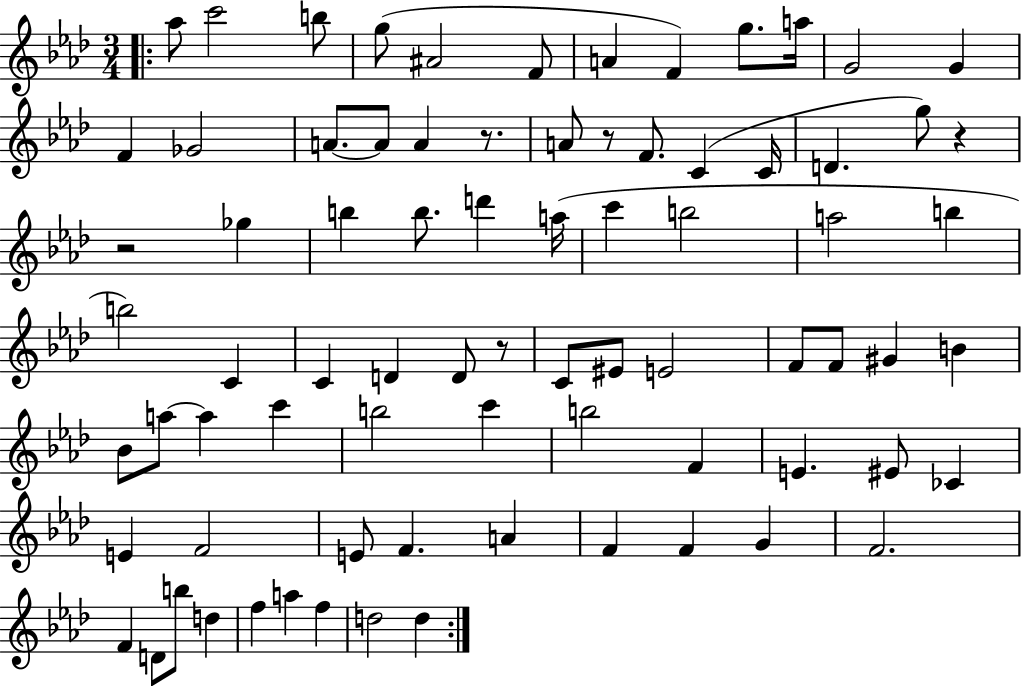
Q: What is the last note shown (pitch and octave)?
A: D5